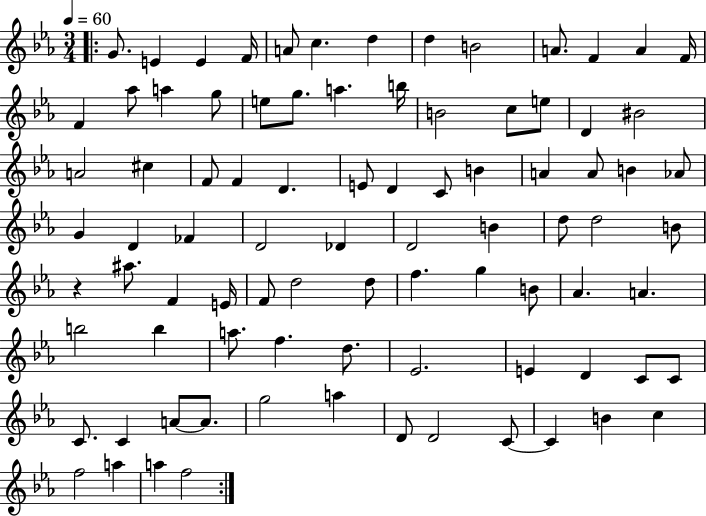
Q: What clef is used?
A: treble